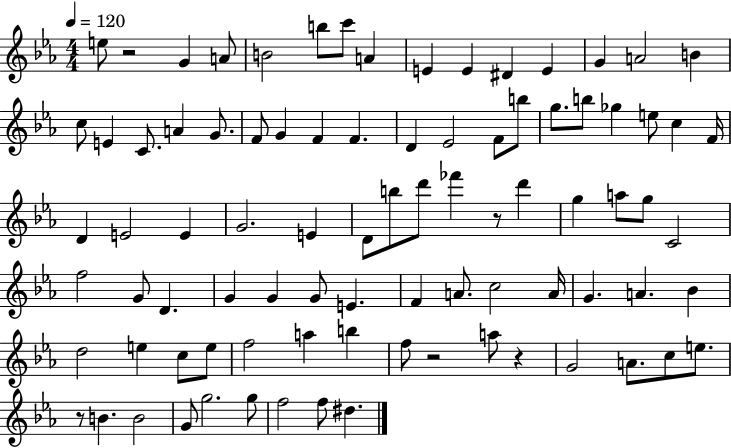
{
  \clef treble
  \numericTimeSignature
  \time 4/4
  \key ees \major
  \tempo 4 = 120
  e''8 r2 g'4 a'8 | b'2 b''8 c'''8 a'4 | e'4 e'4 dis'4 e'4 | g'4 a'2 b'4 | \break c''8 e'4 c'8. a'4 g'8. | f'8 g'4 f'4 f'4. | d'4 ees'2 f'8 b''8 | g''8. b''8 ges''4 e''8 c''4 f'16 | \break d'4 e'2 e'4 | g'2. e'4 | d'8 b''8 d'''8 fes'''4 r8 d'''4 | g''4 a''8 g''8 c'2 | \break f''2 g'8 d'4. | g'4 g'4 g'8 e'4. | f'4 a'8. c''2 a'16 | g'4. a'4. bes'4 | \break d''2 e''4 c''8 e''8 | f''2 a''4 b''4 | f''8 r2 a''8 r4 | g'2 a'8. c''8 e''8. | \break r8 b'4. b'2 | g'8 g''2. g''8 | f''2 f''8 dis''4. | \bar "|."
}